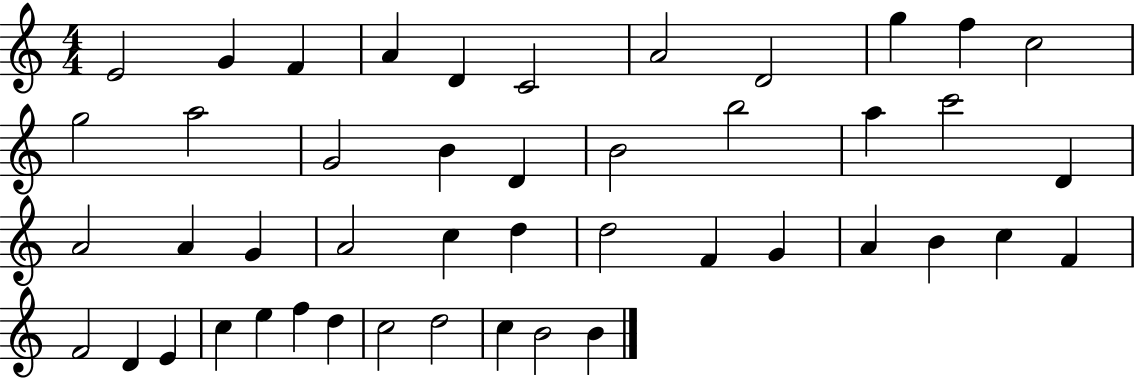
{
  \clef treble
  \numericTimeSignature
  \time 4/4
  \key c \major
  e'2 g'4 f'4 | a'4 d'4 c'2 | a'2 d'2 | g''4 f''4 c''2 | \break g''2 a''2 | g'2 b'4 d'4 | b'2 b''2 | a''4 c'''2 d'4 | \break a'2 a'4 g'4 | a'2 c''4 d''4 | d''2 f'4 g'4 | a'4 b'4 c''4 f'4 | \break f'2 d'4 e'4 | c''4 e''4 f''4 d''4 | c''2 d''2 | c''4 b'2 b'4 | \break \bar "|."
}